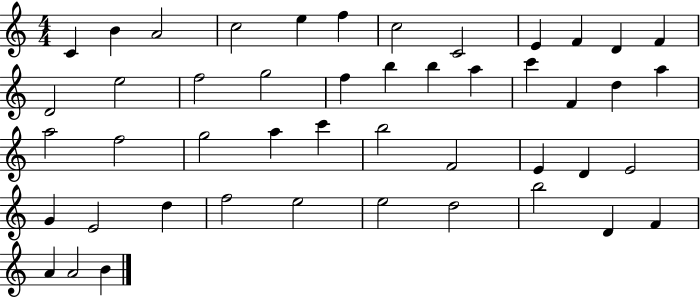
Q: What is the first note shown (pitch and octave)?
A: C4